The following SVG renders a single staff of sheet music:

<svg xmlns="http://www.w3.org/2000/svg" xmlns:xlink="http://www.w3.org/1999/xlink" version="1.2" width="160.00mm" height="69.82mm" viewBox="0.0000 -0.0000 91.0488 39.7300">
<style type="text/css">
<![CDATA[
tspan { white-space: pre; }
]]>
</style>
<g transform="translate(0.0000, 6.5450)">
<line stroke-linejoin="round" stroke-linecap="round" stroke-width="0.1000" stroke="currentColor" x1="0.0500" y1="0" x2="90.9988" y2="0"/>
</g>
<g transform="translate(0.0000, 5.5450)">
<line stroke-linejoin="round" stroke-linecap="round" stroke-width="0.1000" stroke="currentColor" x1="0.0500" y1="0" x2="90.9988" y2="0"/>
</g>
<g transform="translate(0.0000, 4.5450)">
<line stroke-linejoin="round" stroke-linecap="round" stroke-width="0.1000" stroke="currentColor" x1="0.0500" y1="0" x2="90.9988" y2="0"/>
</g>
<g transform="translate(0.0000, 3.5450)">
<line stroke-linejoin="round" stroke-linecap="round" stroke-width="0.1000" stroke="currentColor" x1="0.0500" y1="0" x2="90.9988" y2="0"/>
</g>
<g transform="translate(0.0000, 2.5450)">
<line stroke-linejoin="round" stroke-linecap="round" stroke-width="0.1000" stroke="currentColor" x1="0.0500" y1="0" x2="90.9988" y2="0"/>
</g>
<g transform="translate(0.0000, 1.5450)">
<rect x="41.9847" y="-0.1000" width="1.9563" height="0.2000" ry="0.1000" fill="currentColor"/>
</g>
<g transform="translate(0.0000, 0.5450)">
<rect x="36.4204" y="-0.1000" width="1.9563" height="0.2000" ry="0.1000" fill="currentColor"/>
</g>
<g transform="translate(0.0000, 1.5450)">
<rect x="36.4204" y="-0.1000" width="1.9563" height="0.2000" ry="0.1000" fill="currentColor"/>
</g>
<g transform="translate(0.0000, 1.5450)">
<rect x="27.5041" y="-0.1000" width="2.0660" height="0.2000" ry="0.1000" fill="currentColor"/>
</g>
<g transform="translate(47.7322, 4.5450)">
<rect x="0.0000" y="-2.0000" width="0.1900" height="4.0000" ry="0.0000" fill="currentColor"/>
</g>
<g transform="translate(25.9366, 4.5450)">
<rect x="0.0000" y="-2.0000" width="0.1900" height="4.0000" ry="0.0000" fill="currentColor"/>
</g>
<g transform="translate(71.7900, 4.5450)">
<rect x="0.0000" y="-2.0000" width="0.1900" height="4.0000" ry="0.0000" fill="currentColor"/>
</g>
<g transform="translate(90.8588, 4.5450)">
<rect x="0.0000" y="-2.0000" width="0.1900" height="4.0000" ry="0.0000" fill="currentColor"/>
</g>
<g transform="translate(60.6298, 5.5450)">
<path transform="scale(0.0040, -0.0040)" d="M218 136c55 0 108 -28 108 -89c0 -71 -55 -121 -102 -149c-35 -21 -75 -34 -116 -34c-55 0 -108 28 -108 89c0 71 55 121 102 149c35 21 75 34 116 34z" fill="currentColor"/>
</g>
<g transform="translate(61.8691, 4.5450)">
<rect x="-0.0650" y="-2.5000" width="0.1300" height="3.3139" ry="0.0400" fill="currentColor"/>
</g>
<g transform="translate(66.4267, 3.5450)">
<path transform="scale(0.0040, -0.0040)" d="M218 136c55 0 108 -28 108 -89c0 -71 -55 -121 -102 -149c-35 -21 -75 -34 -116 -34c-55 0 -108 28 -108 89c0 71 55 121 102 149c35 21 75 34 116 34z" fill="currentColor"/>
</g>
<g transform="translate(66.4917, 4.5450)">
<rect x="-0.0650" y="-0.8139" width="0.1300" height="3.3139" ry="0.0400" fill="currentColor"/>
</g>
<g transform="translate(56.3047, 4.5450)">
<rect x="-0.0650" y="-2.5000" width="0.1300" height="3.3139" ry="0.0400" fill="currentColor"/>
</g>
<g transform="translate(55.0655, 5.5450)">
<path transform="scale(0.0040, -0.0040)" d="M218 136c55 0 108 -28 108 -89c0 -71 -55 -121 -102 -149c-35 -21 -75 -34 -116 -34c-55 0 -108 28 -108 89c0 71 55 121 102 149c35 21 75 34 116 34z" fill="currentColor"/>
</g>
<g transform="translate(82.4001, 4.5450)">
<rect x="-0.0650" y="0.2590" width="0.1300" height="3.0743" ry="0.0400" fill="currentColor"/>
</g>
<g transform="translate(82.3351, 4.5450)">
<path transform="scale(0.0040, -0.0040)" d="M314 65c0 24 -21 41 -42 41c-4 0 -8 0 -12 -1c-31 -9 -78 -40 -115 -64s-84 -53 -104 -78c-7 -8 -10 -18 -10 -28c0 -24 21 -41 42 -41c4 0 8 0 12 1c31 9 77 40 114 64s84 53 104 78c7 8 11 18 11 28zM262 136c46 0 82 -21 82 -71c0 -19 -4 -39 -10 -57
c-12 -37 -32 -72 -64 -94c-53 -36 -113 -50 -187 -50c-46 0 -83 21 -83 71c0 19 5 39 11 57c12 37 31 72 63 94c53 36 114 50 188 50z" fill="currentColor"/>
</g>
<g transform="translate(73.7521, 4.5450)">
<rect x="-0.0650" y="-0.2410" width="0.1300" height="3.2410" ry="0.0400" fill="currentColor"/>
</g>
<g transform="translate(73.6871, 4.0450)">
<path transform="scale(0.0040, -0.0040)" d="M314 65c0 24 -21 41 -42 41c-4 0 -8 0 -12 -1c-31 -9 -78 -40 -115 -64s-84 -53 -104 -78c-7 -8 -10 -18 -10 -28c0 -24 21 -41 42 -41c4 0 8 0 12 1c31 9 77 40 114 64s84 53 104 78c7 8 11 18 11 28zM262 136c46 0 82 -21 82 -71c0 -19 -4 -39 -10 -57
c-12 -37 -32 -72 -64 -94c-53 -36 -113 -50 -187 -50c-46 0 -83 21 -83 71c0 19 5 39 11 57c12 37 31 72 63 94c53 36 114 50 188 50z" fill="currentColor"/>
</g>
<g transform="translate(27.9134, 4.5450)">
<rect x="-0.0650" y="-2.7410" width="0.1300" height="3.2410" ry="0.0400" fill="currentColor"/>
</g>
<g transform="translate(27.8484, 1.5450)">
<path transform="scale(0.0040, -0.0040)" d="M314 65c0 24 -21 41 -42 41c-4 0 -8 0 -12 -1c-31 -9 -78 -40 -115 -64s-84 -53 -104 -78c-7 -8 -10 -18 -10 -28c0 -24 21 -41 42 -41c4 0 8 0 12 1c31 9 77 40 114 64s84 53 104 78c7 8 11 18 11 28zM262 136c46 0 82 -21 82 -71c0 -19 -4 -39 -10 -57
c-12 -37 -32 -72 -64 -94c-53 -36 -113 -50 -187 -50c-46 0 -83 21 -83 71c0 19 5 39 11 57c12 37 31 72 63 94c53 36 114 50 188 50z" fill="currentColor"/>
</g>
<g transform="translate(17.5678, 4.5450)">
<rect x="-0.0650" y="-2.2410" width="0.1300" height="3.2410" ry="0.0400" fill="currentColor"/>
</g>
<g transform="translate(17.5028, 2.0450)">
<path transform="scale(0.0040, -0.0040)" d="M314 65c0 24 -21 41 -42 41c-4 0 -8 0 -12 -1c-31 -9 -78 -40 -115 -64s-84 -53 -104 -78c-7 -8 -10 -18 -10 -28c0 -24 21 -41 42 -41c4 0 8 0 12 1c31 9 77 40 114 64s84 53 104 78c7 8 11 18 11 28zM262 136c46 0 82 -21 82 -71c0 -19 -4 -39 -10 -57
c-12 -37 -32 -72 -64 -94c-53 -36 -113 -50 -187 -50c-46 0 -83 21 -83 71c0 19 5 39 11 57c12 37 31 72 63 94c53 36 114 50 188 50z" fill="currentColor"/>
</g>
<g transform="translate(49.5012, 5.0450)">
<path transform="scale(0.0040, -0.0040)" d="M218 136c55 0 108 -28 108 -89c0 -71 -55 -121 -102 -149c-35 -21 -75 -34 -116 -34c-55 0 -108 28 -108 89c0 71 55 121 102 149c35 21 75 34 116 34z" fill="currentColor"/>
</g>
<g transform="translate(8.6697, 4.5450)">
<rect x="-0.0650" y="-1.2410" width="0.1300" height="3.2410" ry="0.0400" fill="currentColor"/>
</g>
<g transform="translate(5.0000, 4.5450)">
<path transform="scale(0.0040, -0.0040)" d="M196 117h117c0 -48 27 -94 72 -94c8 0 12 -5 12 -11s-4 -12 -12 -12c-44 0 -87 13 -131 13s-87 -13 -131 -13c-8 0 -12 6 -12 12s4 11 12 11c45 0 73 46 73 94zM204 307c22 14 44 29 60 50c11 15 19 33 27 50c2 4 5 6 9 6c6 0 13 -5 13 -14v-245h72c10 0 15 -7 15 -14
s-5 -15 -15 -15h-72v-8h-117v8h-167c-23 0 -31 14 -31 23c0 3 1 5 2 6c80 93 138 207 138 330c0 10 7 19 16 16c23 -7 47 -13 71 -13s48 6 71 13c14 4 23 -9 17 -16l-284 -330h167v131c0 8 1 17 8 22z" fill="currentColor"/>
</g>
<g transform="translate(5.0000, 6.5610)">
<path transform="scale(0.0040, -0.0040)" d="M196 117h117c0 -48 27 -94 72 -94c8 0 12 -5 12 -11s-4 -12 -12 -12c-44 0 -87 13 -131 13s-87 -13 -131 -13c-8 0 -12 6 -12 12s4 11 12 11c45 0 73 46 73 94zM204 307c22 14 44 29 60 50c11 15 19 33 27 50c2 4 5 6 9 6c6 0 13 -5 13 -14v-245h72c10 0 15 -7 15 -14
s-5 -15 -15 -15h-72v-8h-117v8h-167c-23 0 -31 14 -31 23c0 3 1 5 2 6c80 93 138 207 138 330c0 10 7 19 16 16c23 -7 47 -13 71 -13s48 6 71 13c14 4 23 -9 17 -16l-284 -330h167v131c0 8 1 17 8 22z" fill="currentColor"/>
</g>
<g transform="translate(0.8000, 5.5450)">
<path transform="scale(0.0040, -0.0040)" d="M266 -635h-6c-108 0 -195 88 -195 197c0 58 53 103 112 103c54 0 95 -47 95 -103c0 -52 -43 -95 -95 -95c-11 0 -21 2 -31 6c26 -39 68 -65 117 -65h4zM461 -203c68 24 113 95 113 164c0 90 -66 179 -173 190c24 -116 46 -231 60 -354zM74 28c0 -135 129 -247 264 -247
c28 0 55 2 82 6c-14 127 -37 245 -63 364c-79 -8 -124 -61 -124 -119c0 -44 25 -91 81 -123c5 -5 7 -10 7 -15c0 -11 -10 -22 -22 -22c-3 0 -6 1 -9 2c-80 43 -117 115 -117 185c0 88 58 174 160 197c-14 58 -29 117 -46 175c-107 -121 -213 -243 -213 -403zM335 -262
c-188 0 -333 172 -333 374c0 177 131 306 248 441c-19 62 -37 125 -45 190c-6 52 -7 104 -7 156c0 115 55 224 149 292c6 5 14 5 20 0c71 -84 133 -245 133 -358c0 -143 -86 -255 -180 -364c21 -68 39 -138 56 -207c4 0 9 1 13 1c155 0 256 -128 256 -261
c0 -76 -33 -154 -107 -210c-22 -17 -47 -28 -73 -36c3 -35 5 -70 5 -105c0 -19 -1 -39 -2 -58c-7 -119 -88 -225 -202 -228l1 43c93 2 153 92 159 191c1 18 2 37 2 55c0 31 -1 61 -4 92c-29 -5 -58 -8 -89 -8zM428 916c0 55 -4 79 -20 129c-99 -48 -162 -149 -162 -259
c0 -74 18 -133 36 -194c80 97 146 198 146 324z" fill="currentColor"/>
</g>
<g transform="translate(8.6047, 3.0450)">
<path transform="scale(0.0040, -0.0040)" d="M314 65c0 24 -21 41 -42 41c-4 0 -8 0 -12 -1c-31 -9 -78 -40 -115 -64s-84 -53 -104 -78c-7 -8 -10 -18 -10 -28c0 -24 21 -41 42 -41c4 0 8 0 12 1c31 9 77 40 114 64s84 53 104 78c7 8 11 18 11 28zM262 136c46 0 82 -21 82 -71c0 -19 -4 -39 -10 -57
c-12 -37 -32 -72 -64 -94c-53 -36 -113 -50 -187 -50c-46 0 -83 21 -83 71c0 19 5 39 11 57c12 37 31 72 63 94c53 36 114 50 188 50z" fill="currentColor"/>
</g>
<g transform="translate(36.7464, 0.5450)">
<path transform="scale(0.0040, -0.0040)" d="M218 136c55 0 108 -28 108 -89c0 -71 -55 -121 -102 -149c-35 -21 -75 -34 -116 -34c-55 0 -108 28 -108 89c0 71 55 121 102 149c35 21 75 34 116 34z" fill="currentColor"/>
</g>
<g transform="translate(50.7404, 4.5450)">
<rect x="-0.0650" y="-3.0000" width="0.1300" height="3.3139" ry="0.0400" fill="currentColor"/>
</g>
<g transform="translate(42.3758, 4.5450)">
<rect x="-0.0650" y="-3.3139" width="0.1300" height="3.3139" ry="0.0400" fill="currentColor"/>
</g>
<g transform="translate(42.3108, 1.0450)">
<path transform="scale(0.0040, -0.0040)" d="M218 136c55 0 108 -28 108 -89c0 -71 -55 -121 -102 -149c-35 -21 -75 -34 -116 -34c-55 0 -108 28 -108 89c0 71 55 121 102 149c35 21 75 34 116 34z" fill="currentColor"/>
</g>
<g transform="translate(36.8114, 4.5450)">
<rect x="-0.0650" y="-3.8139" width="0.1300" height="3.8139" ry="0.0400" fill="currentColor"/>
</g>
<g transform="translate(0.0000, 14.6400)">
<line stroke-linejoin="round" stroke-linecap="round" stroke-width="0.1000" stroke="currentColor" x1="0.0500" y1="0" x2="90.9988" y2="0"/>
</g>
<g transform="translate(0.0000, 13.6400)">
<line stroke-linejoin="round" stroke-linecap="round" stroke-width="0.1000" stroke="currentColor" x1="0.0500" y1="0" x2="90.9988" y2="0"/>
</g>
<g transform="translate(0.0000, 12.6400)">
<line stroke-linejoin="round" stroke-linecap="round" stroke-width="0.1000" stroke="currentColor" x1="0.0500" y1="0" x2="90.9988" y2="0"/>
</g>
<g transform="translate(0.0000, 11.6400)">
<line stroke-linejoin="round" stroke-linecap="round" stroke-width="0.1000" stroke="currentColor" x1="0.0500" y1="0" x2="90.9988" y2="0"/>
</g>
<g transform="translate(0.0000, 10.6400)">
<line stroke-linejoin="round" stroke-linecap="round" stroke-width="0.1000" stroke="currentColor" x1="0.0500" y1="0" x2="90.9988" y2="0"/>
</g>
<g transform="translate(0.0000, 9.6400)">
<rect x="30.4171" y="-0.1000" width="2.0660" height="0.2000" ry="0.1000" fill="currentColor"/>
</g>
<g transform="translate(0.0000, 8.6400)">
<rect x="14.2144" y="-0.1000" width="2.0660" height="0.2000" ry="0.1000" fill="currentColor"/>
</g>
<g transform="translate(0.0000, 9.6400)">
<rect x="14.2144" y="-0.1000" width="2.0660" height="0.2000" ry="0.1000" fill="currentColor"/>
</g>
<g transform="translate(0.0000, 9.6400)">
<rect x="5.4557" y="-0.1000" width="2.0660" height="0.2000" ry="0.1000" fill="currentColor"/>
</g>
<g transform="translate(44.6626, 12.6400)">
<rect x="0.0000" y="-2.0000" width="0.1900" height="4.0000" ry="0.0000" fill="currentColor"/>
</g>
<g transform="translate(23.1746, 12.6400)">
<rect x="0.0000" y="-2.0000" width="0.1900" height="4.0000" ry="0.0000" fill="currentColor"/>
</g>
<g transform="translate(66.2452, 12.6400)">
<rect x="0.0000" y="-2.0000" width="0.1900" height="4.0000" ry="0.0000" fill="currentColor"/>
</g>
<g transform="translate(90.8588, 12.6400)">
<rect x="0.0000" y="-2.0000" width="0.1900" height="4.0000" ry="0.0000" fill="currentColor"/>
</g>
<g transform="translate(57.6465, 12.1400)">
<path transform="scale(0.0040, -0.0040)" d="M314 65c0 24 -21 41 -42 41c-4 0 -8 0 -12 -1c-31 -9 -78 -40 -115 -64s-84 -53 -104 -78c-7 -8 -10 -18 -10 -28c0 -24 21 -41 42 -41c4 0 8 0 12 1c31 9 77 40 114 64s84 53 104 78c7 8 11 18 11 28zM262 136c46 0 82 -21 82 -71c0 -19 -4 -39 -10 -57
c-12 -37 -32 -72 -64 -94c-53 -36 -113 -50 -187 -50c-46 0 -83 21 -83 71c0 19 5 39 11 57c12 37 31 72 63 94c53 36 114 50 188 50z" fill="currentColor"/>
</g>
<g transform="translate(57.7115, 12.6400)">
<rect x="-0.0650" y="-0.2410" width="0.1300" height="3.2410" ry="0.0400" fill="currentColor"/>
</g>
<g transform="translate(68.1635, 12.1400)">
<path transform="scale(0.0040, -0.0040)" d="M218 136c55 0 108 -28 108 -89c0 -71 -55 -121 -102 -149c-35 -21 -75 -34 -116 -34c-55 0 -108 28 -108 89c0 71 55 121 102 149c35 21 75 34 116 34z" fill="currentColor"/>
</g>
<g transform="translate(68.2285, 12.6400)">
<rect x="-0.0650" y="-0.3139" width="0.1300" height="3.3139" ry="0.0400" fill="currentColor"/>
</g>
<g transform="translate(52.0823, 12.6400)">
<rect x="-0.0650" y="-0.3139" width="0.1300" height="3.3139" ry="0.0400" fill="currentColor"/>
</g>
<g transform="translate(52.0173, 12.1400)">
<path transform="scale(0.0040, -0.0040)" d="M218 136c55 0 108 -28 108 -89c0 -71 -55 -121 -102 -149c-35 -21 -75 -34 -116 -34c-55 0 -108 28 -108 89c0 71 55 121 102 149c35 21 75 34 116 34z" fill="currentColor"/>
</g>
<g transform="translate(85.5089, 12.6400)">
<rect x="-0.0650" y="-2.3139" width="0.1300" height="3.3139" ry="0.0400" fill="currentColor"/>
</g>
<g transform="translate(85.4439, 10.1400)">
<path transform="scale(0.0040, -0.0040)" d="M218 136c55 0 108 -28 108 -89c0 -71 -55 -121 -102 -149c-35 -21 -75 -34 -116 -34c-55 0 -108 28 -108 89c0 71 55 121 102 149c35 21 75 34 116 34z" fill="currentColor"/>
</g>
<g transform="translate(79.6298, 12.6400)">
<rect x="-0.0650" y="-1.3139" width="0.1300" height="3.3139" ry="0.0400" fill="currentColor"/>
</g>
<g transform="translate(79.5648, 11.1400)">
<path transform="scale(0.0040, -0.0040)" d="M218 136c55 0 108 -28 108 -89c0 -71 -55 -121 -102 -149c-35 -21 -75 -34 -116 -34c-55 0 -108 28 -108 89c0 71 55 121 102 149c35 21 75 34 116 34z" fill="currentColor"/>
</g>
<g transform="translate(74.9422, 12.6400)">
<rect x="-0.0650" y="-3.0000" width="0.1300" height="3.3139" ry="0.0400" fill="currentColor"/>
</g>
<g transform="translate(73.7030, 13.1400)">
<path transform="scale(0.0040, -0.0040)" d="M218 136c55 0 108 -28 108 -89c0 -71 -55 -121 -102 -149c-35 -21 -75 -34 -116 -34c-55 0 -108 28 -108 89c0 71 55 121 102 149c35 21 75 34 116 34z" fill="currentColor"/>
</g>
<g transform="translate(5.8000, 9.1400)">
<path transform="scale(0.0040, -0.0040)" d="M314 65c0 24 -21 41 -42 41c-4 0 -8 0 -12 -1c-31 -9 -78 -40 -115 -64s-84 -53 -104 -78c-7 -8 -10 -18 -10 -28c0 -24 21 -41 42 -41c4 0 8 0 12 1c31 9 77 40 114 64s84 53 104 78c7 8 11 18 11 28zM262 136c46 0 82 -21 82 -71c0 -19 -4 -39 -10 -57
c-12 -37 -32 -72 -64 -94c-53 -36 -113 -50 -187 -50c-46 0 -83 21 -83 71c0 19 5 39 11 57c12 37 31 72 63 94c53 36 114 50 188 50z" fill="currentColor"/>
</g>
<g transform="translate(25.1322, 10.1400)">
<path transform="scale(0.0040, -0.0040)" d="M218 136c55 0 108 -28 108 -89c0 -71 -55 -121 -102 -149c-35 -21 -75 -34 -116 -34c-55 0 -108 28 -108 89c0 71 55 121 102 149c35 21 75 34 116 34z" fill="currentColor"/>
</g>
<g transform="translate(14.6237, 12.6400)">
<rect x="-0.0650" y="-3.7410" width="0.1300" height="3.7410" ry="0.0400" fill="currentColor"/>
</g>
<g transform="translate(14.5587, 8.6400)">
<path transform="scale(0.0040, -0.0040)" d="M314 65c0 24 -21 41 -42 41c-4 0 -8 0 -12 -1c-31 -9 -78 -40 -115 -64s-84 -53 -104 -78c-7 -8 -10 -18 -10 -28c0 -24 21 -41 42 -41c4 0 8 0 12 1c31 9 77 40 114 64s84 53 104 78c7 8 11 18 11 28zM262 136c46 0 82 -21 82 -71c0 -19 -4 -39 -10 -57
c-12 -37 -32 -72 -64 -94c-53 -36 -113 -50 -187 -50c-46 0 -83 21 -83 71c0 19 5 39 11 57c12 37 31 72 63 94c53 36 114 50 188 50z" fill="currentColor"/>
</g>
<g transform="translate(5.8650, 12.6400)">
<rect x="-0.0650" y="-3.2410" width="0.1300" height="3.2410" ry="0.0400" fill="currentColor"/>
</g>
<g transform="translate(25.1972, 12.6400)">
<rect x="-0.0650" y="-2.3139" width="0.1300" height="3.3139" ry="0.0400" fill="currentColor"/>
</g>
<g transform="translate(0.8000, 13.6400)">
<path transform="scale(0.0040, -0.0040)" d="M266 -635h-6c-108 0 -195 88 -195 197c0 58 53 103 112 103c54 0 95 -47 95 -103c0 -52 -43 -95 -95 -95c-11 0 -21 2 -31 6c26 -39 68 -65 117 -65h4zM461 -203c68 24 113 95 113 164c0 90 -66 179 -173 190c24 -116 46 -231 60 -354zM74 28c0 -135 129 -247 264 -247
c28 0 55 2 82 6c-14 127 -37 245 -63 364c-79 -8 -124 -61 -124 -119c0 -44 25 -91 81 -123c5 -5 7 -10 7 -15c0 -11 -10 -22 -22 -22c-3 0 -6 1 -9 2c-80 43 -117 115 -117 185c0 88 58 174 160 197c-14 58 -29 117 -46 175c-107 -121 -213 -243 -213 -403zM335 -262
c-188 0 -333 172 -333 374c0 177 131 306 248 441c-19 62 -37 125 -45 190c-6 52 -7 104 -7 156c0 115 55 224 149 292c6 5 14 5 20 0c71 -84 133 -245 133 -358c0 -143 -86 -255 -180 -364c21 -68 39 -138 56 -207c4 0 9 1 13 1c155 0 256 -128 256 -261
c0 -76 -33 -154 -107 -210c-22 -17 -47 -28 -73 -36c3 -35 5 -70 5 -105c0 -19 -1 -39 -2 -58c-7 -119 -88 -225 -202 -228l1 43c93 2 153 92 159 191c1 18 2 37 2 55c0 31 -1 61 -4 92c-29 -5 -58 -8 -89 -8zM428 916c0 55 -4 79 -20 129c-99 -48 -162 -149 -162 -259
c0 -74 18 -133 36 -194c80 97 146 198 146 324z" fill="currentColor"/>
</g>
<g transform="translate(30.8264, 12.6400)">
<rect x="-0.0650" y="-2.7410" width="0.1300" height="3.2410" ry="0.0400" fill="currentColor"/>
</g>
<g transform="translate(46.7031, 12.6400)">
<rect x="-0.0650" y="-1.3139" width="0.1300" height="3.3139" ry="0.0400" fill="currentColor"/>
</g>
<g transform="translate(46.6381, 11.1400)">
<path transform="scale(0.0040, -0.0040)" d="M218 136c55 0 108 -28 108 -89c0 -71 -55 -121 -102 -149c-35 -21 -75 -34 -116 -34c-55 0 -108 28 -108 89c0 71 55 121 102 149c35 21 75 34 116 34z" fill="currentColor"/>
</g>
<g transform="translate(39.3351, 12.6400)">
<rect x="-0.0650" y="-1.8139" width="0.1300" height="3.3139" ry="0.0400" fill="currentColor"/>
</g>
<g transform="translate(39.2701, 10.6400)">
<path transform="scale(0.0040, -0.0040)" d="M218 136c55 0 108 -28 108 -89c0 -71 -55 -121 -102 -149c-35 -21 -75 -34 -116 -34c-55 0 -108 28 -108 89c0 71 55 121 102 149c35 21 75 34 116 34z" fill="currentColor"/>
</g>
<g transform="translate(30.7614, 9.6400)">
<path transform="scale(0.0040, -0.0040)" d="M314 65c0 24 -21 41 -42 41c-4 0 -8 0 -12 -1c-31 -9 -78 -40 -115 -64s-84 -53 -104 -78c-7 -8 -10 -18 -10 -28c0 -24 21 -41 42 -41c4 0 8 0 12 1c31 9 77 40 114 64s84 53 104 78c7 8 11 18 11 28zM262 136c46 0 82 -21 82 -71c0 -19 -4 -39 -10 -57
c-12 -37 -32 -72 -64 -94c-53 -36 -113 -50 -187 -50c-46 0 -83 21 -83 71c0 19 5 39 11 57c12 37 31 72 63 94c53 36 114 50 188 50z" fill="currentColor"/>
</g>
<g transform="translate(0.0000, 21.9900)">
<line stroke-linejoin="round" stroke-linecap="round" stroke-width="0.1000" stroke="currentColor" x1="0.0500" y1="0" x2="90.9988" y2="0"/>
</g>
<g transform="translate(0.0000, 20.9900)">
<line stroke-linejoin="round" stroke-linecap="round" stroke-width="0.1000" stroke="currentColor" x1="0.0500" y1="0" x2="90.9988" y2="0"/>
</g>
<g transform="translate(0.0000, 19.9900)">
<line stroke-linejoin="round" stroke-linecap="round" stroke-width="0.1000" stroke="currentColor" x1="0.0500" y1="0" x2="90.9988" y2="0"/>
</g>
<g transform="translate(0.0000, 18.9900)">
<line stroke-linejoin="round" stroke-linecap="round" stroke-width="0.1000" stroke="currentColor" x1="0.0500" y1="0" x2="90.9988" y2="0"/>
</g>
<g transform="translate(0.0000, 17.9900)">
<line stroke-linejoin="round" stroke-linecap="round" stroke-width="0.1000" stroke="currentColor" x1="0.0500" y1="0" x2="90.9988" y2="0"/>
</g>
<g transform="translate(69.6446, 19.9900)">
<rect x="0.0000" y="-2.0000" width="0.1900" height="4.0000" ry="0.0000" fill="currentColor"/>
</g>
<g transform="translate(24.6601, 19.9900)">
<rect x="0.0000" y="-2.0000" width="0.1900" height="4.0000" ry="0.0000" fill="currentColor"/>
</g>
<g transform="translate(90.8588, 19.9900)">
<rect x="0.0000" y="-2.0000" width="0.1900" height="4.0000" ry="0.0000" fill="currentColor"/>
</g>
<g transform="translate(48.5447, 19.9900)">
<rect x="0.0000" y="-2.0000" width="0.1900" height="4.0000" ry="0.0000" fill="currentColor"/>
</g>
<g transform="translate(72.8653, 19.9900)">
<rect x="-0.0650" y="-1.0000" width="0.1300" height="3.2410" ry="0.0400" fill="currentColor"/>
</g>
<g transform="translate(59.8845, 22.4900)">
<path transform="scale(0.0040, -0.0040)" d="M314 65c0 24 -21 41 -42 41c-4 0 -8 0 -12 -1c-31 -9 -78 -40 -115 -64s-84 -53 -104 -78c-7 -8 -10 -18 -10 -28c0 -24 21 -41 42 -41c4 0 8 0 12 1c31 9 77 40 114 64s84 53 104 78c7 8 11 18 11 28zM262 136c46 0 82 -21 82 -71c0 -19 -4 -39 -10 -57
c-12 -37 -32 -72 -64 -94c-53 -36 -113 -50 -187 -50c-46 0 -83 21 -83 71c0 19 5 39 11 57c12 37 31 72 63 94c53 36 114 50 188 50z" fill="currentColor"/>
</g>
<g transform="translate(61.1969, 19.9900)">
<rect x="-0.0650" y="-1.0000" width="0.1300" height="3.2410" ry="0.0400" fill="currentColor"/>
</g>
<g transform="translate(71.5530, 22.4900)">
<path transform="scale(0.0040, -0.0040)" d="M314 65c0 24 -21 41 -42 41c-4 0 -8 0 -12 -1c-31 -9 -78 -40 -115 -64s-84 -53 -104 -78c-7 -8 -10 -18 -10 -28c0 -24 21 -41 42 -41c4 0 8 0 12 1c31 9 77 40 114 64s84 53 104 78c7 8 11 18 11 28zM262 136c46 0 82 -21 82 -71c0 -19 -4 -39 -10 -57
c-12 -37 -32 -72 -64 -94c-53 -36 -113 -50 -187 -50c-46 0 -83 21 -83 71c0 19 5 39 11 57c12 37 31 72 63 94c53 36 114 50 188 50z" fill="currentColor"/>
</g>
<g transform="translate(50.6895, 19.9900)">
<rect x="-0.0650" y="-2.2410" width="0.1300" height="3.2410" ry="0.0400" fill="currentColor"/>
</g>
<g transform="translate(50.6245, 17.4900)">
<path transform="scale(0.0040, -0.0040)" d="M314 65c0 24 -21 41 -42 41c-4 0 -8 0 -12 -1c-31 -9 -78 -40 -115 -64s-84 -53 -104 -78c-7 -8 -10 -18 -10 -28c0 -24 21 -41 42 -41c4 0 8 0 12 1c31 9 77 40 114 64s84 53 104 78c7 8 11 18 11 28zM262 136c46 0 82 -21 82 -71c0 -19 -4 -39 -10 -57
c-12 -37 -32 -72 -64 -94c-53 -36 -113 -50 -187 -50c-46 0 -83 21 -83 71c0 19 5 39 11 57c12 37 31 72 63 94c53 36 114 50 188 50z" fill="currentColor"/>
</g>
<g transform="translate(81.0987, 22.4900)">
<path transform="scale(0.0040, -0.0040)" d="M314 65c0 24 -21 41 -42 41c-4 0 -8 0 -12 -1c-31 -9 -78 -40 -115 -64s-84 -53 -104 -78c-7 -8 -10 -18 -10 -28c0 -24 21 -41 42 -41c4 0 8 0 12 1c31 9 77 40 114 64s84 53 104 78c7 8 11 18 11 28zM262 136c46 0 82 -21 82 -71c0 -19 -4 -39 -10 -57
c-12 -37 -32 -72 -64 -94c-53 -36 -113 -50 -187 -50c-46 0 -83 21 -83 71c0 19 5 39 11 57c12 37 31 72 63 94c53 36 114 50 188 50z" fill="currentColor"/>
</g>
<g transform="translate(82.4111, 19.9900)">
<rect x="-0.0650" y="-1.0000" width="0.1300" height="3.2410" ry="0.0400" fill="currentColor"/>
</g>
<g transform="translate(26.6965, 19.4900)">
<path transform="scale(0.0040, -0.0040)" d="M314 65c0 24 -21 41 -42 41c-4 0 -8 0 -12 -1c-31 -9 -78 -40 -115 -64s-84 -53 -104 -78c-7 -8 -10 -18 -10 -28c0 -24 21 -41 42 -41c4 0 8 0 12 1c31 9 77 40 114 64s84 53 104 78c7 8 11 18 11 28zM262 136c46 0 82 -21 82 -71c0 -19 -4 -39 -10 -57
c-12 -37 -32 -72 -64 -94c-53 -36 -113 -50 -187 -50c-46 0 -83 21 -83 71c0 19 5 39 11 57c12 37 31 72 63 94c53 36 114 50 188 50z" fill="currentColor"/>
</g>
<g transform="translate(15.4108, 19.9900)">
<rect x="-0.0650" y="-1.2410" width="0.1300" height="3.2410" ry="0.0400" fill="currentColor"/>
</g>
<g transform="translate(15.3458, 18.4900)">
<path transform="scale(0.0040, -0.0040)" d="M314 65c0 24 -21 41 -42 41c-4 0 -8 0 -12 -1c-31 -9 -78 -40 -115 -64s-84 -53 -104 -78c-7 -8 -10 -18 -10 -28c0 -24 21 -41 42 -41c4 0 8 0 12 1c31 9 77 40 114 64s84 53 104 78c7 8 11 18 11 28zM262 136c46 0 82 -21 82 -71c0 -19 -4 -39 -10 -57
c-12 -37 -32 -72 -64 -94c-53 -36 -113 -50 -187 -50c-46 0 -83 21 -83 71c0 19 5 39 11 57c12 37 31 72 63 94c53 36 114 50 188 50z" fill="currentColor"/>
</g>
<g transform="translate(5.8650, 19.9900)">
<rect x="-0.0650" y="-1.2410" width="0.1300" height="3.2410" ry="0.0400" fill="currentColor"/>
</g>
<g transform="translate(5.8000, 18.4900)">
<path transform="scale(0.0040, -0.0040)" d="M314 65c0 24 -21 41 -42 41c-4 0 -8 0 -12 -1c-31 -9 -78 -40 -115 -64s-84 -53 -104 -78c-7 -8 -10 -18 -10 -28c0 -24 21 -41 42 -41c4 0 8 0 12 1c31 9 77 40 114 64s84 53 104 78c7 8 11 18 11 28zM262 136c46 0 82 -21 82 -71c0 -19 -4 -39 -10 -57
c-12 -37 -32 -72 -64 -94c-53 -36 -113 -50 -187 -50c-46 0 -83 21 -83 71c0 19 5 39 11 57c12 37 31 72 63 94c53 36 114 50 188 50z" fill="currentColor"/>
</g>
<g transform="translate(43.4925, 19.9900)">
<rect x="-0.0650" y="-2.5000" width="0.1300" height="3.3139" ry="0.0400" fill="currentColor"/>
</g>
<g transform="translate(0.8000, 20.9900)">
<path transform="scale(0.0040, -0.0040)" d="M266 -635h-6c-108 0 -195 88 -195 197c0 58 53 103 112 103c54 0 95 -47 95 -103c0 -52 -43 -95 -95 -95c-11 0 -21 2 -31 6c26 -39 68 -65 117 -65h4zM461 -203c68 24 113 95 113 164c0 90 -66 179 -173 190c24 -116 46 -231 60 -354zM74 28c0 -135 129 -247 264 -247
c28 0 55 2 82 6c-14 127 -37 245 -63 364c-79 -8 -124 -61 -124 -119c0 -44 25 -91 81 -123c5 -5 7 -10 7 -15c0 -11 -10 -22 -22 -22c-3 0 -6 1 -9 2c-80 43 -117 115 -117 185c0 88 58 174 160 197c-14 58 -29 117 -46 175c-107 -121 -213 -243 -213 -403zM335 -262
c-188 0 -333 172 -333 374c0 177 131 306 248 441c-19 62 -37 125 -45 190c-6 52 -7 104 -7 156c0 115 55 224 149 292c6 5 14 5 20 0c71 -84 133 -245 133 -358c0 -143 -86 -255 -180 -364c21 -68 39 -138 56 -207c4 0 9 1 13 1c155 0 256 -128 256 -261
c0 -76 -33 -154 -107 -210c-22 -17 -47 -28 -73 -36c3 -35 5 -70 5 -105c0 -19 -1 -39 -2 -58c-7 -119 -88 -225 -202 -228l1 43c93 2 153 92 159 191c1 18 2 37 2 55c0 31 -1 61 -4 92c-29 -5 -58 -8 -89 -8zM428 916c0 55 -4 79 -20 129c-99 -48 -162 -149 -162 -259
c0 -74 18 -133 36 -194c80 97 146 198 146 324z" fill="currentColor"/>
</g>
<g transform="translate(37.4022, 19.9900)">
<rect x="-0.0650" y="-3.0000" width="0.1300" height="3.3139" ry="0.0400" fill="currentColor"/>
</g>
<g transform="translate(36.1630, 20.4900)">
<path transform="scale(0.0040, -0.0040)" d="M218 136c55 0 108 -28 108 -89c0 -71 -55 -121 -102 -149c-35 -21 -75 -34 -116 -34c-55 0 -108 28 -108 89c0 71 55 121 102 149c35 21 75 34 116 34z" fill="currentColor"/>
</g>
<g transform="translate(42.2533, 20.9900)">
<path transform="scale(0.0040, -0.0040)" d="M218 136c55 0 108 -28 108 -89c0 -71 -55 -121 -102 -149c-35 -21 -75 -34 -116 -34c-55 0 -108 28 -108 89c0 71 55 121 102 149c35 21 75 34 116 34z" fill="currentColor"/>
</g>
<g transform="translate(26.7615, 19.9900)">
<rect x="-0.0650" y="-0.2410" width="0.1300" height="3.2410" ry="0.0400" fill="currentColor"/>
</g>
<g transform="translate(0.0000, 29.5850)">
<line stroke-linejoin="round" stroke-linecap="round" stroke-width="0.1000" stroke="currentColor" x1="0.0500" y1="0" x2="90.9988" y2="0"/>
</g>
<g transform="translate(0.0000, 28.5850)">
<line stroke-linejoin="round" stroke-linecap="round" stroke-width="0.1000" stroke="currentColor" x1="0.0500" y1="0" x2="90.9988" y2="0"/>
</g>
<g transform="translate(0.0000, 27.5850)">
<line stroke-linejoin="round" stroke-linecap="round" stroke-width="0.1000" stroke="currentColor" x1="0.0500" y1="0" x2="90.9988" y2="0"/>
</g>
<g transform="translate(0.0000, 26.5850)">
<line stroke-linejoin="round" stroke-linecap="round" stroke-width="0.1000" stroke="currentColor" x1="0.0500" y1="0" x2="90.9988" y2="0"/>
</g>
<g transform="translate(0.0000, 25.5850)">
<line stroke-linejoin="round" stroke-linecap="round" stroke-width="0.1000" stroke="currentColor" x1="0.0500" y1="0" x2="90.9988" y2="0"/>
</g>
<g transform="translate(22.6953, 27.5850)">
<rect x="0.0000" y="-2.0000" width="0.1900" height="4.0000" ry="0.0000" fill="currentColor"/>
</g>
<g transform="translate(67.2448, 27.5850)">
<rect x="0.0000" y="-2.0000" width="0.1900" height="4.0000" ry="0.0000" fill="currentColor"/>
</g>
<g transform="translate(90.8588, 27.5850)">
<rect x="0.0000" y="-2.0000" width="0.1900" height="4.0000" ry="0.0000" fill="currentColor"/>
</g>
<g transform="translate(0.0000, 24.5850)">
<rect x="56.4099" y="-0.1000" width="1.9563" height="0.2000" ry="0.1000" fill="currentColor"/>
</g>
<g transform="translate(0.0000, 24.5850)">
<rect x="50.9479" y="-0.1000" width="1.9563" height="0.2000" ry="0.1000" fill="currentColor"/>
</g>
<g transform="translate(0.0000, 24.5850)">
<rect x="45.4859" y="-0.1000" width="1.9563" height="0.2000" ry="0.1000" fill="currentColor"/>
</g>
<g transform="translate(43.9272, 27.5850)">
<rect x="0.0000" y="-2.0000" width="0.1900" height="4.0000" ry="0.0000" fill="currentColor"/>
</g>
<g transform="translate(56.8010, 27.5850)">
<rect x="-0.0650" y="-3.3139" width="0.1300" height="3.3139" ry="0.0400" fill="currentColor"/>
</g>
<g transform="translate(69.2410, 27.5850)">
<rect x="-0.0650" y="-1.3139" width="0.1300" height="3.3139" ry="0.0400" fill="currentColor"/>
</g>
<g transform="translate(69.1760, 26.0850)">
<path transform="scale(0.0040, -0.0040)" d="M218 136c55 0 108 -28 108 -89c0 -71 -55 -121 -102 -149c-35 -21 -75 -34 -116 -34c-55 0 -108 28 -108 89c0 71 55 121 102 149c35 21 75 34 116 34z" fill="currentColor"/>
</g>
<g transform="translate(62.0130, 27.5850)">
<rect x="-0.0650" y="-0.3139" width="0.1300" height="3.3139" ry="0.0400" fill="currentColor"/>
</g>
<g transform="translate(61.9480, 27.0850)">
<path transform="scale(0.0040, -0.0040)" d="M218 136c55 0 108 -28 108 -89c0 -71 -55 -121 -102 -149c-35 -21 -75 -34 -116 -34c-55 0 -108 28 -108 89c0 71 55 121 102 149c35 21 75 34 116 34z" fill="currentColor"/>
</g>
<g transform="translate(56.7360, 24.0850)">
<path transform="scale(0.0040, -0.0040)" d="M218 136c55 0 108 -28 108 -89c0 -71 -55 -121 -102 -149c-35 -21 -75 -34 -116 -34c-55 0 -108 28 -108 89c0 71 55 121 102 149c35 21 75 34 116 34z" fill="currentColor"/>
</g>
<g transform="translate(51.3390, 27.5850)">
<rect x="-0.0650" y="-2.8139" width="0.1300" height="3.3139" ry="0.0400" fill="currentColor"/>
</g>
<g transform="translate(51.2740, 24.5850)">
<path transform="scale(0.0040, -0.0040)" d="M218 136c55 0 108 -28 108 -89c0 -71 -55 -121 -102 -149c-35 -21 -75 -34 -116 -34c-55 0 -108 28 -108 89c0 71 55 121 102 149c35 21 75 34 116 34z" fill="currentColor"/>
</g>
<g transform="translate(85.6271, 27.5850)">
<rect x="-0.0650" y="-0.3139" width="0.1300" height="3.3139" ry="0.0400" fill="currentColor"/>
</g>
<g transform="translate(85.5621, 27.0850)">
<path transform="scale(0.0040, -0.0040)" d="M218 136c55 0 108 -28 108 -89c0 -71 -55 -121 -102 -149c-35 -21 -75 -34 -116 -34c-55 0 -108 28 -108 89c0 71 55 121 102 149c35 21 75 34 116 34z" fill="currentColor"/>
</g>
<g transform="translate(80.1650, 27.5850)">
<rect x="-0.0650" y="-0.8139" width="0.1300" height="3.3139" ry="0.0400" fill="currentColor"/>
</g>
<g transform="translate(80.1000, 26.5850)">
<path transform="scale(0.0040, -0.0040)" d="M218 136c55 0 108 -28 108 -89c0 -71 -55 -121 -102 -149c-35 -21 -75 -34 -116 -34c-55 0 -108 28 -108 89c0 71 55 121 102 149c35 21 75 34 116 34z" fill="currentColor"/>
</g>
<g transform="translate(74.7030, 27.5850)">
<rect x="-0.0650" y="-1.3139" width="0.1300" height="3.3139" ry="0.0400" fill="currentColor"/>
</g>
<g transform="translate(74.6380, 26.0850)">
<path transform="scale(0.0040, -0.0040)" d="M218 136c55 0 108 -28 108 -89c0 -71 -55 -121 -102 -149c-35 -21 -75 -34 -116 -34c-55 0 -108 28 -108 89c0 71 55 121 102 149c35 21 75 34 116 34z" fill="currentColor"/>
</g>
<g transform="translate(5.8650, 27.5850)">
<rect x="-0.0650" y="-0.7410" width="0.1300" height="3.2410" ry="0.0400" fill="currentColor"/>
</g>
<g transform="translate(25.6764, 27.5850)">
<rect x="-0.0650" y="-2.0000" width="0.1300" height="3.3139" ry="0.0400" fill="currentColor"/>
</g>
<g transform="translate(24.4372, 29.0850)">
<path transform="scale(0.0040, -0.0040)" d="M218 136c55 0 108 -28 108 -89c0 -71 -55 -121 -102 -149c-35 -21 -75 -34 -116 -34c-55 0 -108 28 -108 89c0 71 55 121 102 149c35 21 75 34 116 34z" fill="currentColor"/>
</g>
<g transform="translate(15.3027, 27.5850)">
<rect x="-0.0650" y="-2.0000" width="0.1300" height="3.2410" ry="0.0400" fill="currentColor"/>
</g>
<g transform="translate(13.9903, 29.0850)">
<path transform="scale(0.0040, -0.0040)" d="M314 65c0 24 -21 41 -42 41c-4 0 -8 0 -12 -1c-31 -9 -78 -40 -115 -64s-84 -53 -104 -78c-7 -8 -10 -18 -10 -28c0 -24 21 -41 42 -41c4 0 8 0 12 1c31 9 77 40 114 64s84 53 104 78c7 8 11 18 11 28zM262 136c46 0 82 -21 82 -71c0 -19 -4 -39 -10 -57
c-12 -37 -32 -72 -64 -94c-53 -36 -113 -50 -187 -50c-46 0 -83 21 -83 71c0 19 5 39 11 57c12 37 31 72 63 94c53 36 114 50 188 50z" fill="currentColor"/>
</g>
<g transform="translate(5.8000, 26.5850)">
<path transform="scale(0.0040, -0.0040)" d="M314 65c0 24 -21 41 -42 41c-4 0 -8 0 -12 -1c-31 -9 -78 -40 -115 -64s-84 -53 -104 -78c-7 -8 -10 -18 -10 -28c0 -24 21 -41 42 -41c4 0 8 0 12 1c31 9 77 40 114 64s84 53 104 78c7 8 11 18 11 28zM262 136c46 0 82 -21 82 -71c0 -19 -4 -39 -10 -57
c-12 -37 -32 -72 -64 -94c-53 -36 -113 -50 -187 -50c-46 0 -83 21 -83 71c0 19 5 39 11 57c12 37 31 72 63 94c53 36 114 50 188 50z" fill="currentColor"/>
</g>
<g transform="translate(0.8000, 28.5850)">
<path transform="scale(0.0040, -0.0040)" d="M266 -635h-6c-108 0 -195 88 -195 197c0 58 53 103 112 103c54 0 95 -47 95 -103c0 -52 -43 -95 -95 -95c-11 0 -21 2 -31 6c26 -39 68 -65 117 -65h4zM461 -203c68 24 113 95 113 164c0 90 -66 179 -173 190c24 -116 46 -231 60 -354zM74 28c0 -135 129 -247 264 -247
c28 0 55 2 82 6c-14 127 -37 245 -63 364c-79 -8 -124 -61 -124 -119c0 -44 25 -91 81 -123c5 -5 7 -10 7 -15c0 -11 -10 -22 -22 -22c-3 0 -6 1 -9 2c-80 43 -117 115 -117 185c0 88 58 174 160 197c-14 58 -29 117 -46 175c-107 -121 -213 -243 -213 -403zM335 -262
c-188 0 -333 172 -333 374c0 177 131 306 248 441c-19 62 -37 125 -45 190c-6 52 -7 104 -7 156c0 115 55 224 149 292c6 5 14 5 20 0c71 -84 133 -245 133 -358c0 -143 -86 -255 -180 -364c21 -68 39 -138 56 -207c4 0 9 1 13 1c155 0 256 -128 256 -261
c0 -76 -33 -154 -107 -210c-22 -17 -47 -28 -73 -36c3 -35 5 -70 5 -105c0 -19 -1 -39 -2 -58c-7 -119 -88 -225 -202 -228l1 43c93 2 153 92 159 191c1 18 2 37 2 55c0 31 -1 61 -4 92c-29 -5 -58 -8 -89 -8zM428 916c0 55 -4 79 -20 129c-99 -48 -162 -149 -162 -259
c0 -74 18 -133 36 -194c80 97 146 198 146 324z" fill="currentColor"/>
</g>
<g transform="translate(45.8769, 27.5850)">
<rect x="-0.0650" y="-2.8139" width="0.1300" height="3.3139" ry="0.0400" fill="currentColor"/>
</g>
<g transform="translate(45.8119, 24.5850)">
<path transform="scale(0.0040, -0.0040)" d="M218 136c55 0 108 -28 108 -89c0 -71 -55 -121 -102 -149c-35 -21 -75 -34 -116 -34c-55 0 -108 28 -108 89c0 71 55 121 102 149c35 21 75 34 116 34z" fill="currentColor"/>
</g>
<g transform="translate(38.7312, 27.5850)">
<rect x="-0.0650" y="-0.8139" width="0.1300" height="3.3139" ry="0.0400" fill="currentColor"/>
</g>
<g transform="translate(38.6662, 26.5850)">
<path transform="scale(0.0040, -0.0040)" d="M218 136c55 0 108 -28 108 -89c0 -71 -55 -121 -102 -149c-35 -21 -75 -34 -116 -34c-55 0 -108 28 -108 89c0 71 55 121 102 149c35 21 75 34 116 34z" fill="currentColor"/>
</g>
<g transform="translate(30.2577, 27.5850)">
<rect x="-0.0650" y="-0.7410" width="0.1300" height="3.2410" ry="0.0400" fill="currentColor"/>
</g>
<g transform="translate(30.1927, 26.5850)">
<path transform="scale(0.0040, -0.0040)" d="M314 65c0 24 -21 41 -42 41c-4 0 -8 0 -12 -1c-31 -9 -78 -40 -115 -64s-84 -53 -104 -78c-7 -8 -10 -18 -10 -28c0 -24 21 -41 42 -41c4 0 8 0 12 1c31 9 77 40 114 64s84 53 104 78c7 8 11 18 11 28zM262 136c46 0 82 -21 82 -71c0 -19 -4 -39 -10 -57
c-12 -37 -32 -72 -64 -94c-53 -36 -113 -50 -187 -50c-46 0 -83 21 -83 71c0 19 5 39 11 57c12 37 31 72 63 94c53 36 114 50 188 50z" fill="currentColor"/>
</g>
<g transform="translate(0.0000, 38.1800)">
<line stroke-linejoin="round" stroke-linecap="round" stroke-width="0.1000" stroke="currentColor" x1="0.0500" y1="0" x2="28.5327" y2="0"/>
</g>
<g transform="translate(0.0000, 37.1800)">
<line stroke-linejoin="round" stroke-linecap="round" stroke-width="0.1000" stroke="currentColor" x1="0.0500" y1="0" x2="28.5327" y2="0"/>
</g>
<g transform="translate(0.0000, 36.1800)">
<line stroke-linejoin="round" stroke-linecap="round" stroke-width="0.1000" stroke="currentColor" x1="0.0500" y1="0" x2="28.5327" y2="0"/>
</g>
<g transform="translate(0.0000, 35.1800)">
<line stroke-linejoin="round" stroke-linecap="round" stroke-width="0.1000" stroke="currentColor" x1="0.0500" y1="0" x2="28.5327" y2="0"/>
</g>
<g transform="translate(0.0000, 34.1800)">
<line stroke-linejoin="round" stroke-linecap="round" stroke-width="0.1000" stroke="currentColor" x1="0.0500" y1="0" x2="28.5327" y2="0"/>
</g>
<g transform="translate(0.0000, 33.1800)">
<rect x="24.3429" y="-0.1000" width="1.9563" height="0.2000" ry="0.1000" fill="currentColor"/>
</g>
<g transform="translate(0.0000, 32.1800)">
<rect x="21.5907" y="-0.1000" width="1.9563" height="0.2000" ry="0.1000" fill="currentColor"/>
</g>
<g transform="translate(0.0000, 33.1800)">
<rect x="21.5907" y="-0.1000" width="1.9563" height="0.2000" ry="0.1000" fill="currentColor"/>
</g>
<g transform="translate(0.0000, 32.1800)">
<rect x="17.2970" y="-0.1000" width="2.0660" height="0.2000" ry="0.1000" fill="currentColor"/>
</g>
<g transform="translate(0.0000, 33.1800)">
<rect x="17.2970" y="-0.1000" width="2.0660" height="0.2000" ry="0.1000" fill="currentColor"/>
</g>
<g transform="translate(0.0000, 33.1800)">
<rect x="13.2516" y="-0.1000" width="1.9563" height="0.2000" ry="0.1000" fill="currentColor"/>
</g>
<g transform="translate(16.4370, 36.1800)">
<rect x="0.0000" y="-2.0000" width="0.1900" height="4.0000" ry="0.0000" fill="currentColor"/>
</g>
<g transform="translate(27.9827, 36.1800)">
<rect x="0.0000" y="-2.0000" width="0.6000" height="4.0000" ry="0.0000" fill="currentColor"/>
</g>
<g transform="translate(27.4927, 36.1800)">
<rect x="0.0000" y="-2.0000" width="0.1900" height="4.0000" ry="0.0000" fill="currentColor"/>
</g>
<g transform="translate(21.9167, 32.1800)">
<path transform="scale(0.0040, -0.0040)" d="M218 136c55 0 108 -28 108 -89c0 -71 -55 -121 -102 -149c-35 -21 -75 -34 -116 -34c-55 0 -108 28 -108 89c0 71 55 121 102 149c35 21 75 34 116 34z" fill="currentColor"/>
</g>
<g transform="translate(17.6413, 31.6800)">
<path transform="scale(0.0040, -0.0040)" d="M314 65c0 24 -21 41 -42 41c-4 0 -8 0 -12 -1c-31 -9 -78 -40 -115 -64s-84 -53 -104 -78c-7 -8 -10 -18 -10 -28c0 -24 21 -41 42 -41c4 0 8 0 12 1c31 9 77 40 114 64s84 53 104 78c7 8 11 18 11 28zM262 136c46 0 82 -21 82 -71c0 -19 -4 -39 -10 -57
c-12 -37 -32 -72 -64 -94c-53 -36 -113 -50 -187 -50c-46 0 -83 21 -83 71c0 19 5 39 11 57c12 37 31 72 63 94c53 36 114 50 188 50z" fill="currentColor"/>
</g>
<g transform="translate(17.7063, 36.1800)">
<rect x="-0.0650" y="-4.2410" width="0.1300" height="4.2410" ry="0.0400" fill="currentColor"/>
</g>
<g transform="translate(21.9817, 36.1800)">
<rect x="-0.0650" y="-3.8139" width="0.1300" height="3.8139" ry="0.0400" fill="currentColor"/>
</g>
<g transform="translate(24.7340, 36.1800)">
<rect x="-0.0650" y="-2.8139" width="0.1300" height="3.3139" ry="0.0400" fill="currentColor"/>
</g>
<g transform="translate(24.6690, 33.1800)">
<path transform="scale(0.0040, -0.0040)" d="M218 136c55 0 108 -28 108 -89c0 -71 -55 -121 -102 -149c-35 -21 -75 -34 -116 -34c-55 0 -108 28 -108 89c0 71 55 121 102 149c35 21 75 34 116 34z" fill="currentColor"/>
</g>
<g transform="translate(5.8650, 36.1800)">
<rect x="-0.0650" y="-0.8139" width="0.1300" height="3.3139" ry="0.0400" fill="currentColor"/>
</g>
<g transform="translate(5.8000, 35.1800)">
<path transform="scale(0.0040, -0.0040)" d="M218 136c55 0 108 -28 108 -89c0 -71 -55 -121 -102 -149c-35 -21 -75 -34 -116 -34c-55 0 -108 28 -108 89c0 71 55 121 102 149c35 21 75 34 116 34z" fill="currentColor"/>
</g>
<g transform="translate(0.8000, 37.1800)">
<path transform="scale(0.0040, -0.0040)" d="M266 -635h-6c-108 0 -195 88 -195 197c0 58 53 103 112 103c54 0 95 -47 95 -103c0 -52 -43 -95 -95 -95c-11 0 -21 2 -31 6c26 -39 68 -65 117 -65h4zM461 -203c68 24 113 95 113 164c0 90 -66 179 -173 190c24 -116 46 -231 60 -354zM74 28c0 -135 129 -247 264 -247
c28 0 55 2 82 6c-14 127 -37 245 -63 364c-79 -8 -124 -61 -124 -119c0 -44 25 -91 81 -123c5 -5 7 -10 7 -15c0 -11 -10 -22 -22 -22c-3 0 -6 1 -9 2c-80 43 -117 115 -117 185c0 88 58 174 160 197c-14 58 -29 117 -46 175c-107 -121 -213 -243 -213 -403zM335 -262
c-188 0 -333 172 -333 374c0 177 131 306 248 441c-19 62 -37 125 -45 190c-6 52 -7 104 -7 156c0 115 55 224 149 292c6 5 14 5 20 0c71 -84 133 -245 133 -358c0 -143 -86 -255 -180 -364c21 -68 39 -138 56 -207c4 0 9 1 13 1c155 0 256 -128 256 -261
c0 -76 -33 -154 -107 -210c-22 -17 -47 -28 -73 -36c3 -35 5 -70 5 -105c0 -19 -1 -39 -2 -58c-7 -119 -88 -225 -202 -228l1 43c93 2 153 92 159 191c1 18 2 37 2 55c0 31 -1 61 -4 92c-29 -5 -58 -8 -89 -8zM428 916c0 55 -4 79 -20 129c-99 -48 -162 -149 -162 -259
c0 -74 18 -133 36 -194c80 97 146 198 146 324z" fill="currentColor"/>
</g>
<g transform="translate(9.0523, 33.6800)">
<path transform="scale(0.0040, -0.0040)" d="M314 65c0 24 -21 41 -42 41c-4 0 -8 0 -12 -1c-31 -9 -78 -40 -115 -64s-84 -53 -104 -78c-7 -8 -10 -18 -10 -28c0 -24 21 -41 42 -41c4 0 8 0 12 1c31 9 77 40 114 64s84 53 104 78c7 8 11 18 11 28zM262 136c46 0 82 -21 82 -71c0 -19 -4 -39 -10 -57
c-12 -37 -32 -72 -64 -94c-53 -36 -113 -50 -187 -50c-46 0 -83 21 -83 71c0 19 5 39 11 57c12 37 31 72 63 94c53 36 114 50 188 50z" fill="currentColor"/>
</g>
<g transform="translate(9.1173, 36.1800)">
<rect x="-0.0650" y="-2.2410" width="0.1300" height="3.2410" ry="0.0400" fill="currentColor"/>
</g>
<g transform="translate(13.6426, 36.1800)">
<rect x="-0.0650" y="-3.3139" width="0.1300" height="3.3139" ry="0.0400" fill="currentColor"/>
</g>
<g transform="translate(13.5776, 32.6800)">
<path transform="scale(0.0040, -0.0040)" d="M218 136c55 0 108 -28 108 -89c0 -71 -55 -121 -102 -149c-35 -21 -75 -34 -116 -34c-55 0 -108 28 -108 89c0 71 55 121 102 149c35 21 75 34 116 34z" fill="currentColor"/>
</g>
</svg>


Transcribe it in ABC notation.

X:1
T:
M:4/4
L:1/8
K:C
e4 g4 | a4 c'2 b2 | A2 G2 G2 d2 | c4 B4 |
b4 c'4 | g2 a4 f2 | e2 c2 c4 | c2 A2 e2 g2 |
e4 e4 | c4 A2 G2 | g4 D4 | D4 D4 |
d4 F4 | F2 d4 d2 | a2 a2 b2 c2 | e2 e2 d2 c2 |
d2 g4 b2 | d'4 c'2 a2 |]